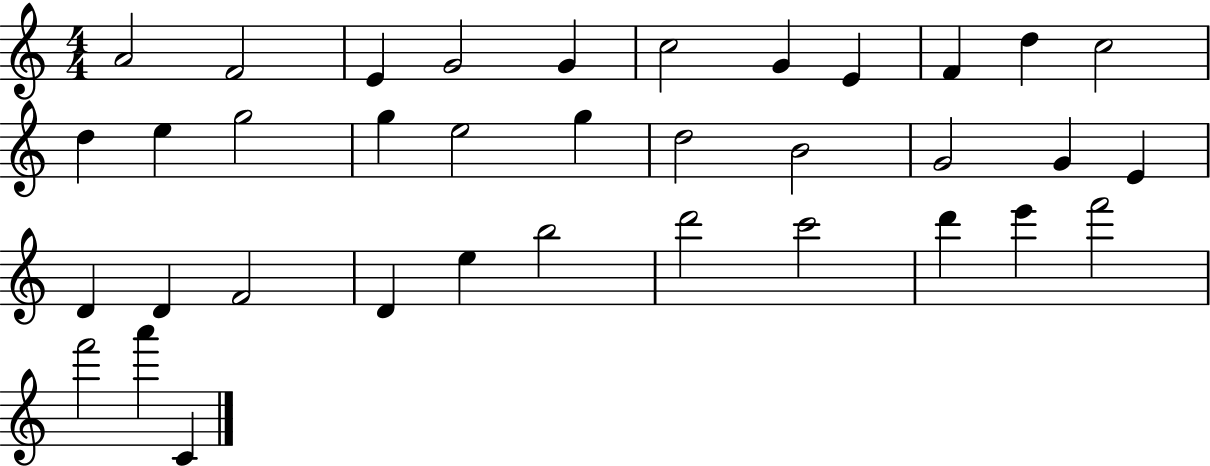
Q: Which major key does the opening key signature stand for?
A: C major